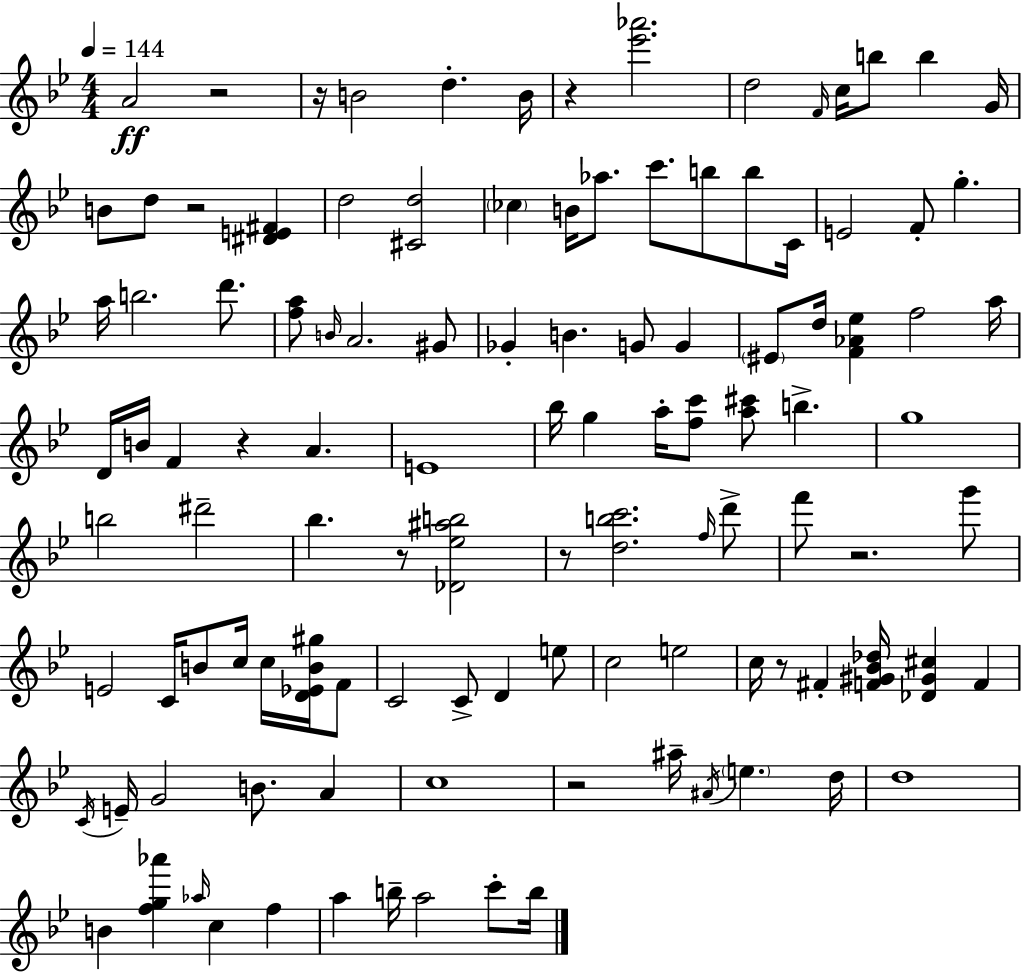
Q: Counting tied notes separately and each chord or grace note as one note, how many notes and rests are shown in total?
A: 112